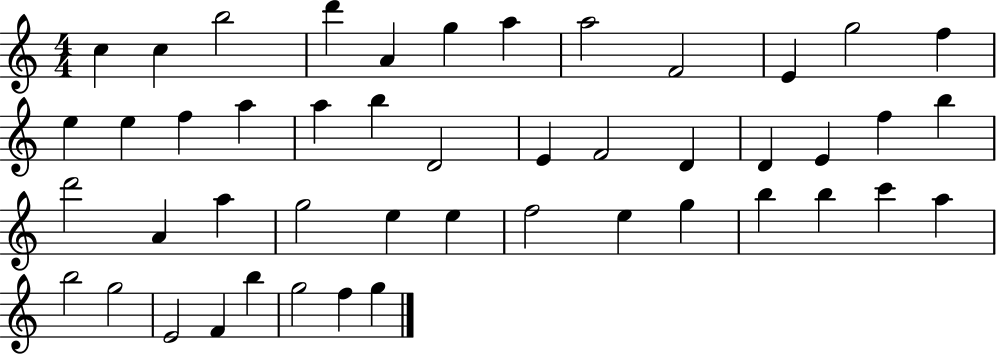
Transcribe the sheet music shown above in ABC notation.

X:1
T:
M:4/4
L:1/8
K:C
c2 c2 b4 | d'2 A2 g2 a2 | a4 F4 | E2 g4 f2 |
e2 e2 f2 a2 | a2 b2 D4 | E2 F4 D2 | D2 E2 f2 b2 |
d'4 A2 a2 | g4 e2 e2 | f4 e2 g2 | b2 b2 c'2 a2 |
b4 g4 | E4 F2 b2 | g4 f2 g2 |]